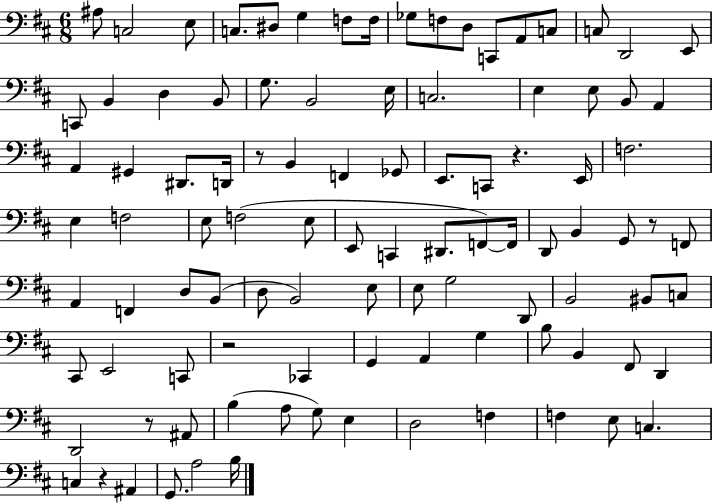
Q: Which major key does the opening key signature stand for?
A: D major